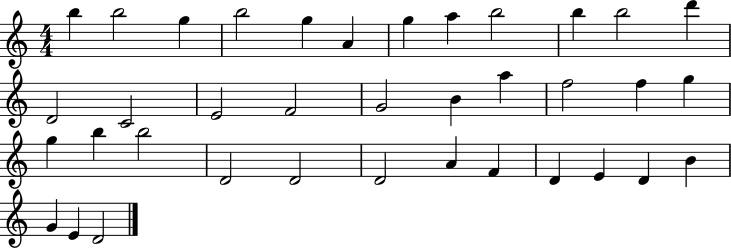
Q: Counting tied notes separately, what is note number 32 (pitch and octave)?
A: E4